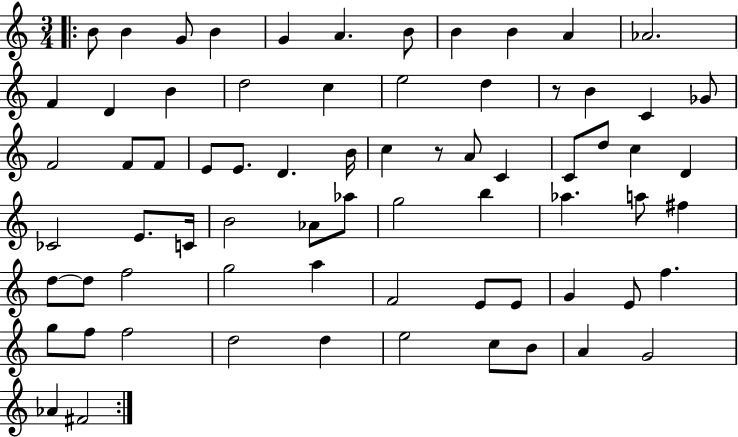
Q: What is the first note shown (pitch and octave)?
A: B4